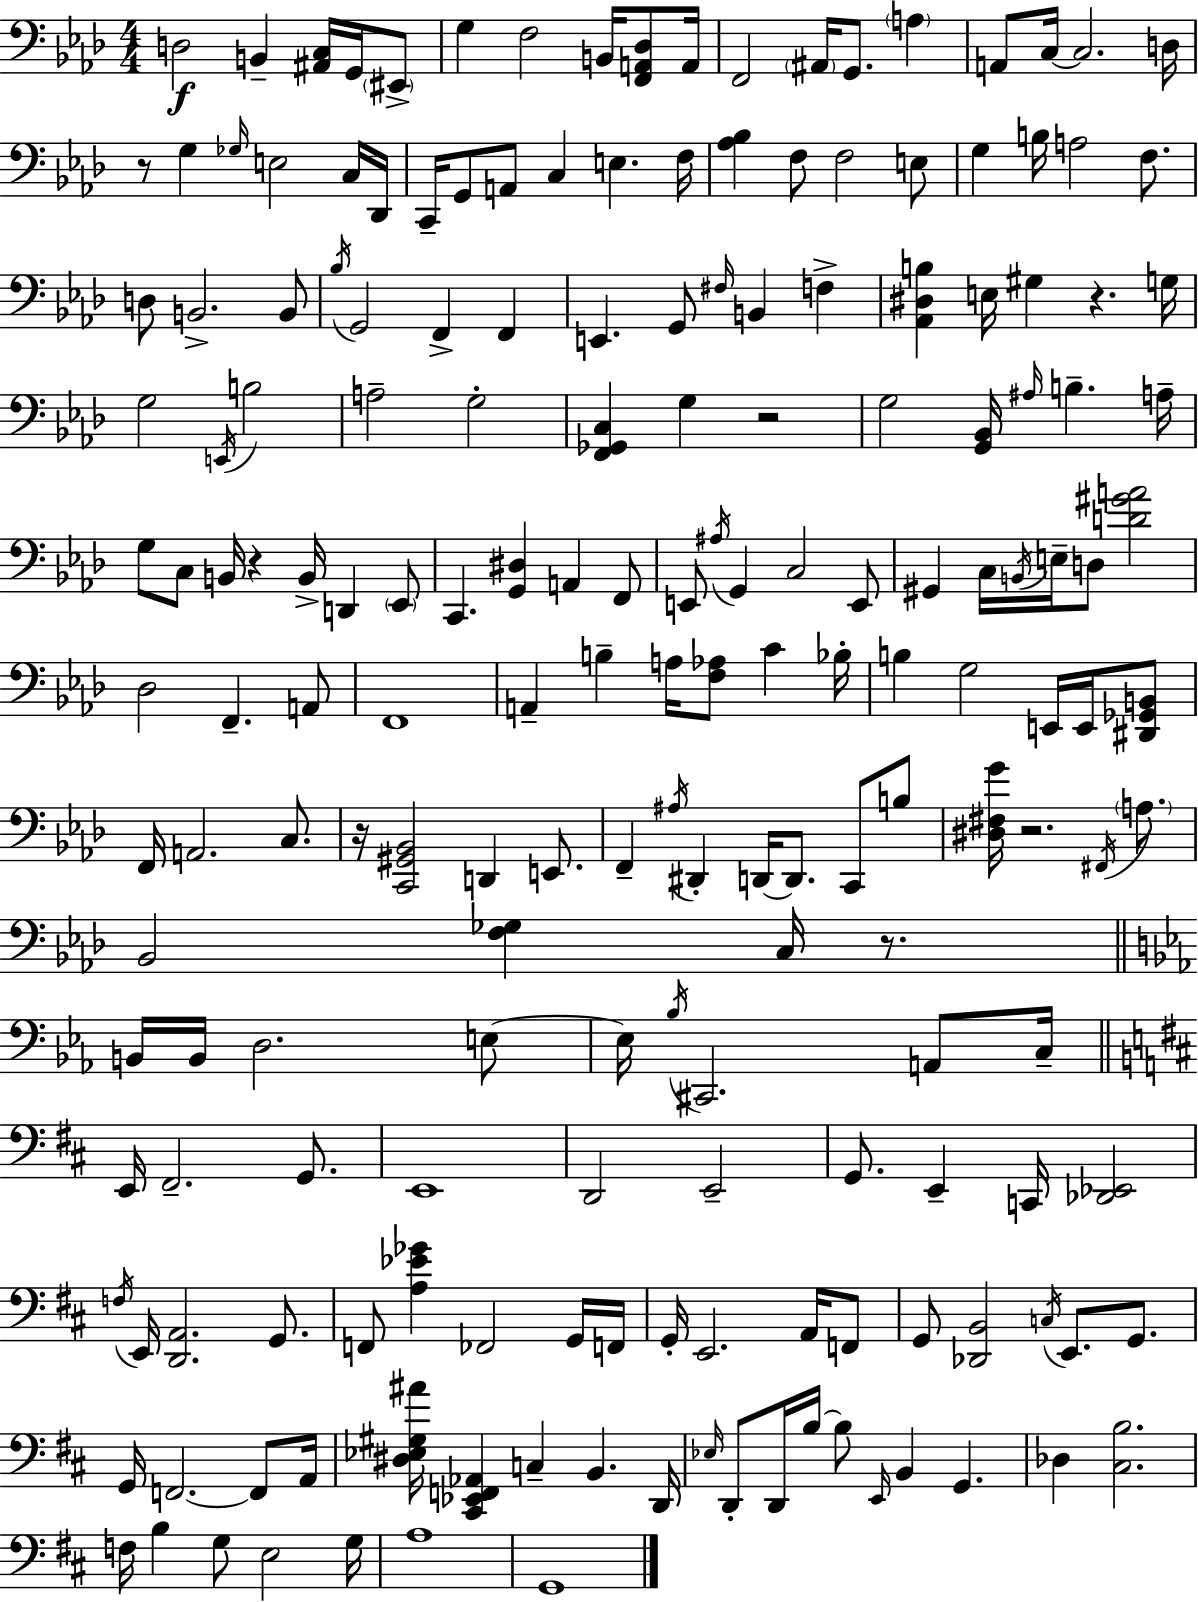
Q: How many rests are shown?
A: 7